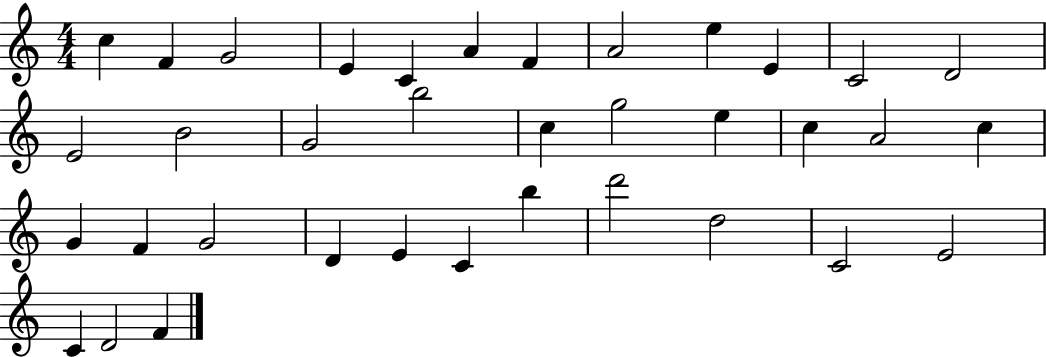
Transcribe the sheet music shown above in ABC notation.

X:1
T:
M:4/4
L:1/8
K:C
c2 F2 G4 | E2 C2 A2 F2 | A4 e2 E2 | C4 D4 |
E4 B4 | G4 b4 | c2 g4 e2 | c2 A4 c2 |
G2 F2 G4 | D2 E2 C2 b2 | d'4 d4 | C4 E4 |
C2 D4 F2 |]